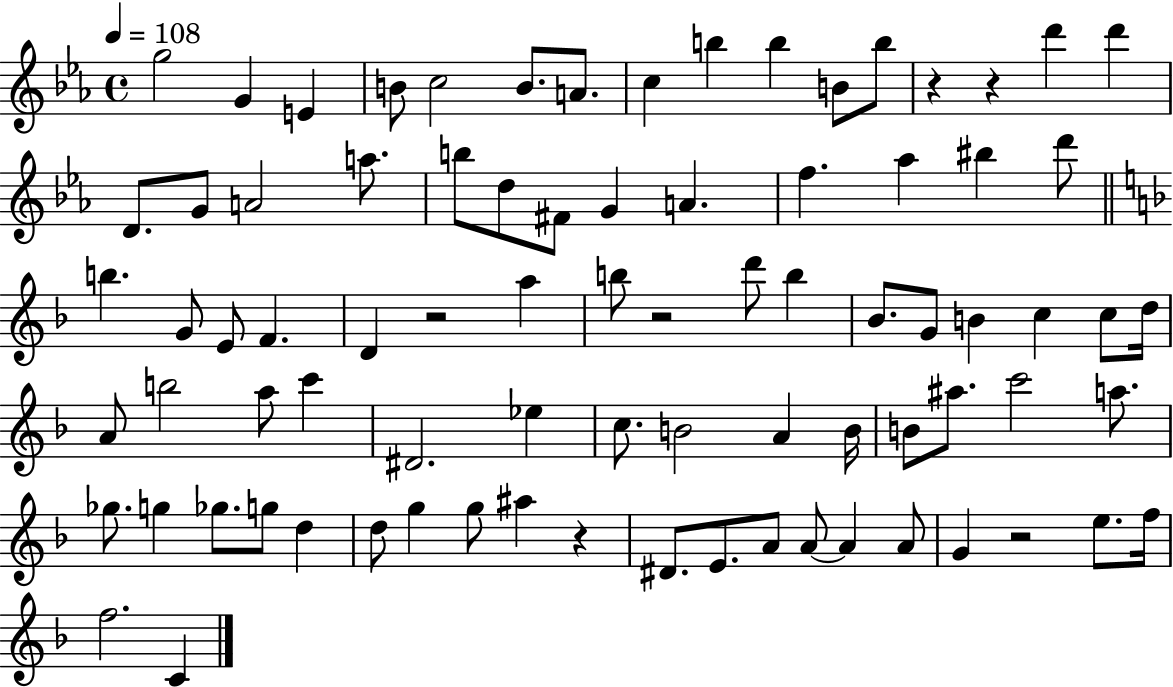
{
  \clef treble
  \time 4/4
  \defaultTimeSignature
  \key ees \major
  \tempo 4 = 108
  g''2 g'4 e'4 | b'8 c''2 b'8. a'8. | c''4 b''4 b''4 b'8 b''8 | r4 r4 d'''4 d'''4 | \break d'8. g'8 a'2 a''8. | b''8 d''8 fis'8 g'4 a'4. | f''4. aes''4 bis''4 d'''8 | \bar "||" \break \key d \minor b''4. g'8 e'8 f'4. | d'4 r2 a''4 | b''8 r2 d'''8 b''4 | bes'8. g'8 b'4 c''4 c''8 d''16 | \break a'8 b''2 a''8 c'''4 | dis'2. ees''4 | c''8. b'2 a'4 b'16 | b'8 ais''8. c'''2 a''8. | \break ges''8. g''4 ges''8. g''8 d''4 | d''8 g''4 g''8 ais''4 r4 | dis'8. e'8. a'8 a'8~ a'4 a'8 | g'4 r2 e''8. f''16 | \break f''2. c'4 | \bar "|."
}